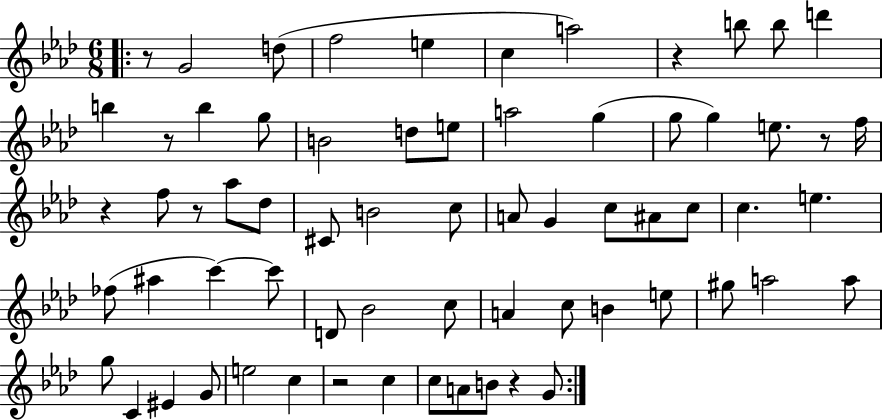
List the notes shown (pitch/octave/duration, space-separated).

R/e G4/h D5/e F5/h E5/q C5/q A5/h R/q B5/e B5/e D6/q B5/q R/e B5/q G5/e B4/h D5/e E5/e A5/h G5/q G5/e G5/q E5/e. R/e F5/s R/q F5/e R/e Ab5/e Db5/e C#4/e B4/h C5/e A4/e G4/q C5/e A#4/e C5/e C5/q. E5/q. Fb5/e A#5/q C6/q C6/e D4/e Bb4/h C5/e A4/q C5/e B4/q E5/e G#5/e A5/h A5/e G5/e C4/q E#4/q G4/e E5/h C5/q R/h C5/q C5/e A4/e B4/e R/q G4/e